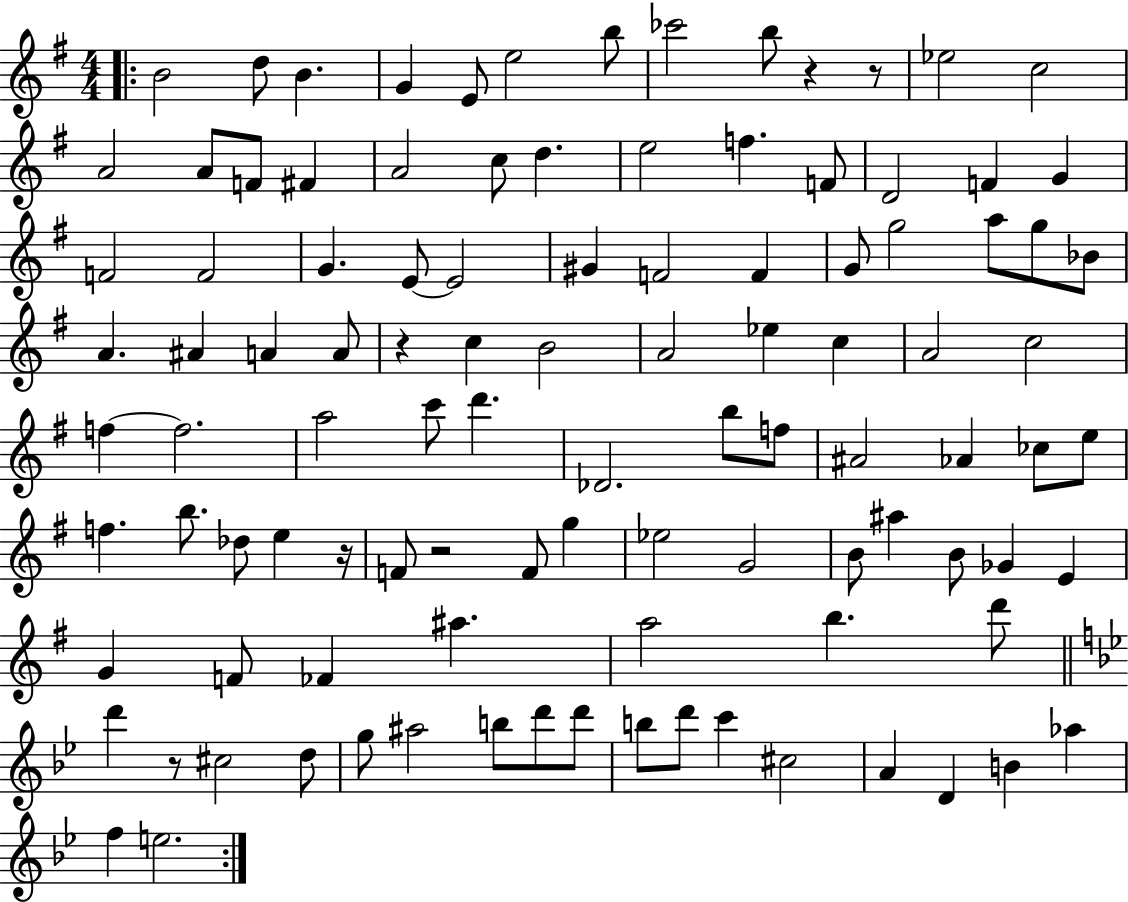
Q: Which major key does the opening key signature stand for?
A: G major